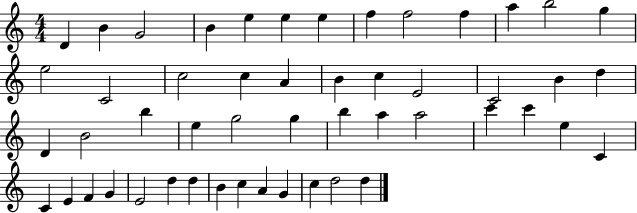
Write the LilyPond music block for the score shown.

{
  \clef treble
  \numericTimeSignature
  \time 4/4
  \key c \major
  d'4 b'4 g'2 | b'4 e''4 e''4 e''4 | f''4 f''2 f''4 | a''4 b''2 g''4 | \break e''2 c'2 | c''2 c''4 a'4 | b'4 c''4 e'2 | c'2 b'4 d''4 | \break d'4 b'2 b''4 | e''4 g''2 g''4 | b''4 a''4 a''2 | c'''4 c'''4 e''4 c'4 | \break c'4 e'4 f'4 g'4 | e'2 d''4 d''4 | b'4 c''4 a'4 g'4 | c''4 d''2 d''4 | \break \bar "|."
}